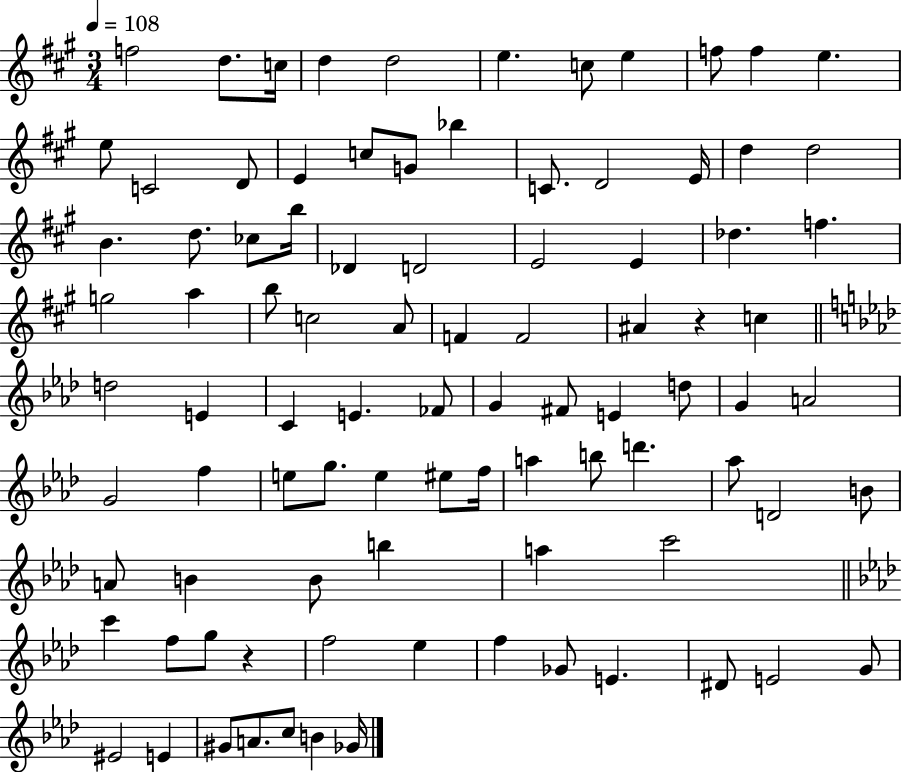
{
  \clef treble
  \numericTimeSignature
  \time 3/4
  \key a \major
  \tempo 4 = 108
  f''2 d''8. c''16 | d''4 d''2 | e''4. c''8 e''4 | f''8 f''4 e''4. | \break e''8 c'2 d'8 | e'4 c''8 g'8 bes''4 | c'8. d'2 e'16 | d''4 d''2 | \break b'4. d''8. ces''8 b''16 | des'4 d'2 | e'2 e'4 | des''4. f''4. | \break g''2 a''4 | b''8 c''2 a'8 | f'4 f'2 | ais'4 r4 c''4 | \break \bar "||" \break \key aes \major d''2 e'4 | c'4 e'4. fes'8 | g'4 fis'8 e'4 d''8 | g'4 a'2 | \break g'2 f''4 | e''8 g''8. e''4 eis''8 f''16 | a''4 b''8 d'''4. | aes''8 d'2 b'8 | \break a'8 b'4 b'8 b''4 | a''4 c'''2 | \bar "||" \break \key aes \major c'''4 f''8 g''8 r4 | f''2 ees''4 | f''4 ges'8 e'4. | dis'8 e'2 g'8 | \break eis'2 e'4 | gis'8 a'8. c''8 b'4 ges'16 | \bar "|."
}